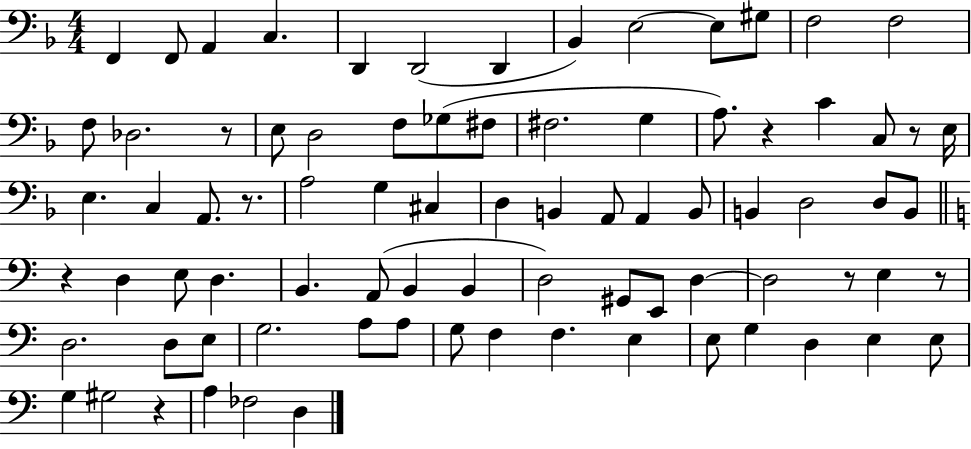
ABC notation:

X:1
T:
M:4/4
L:1/8
K:F clef=bass
F,,2 F,, A,,2 C,3 | D,,2 (D,,4 D,,2 | B,,2) E,4- E, ^G, | F,4 F,4 |
F, _D,6 z | E, D,4 F, (_G, ^F, | ^F,6 G,2 | A,3/2) z2 C2 C, z E,/2 |
E,3 C,2 A,,3/2 z3/2 | A,4 G,2 ^C,2 | D,2 =B,,2 A,, A,,2 =B,, | =B,,2 D,4 D, =B,, ||
K:Am clef=bass
z2 D,2 E, D,3 | B,,3 (A,, B,,2 B,,2 | D,4) ^G,, E,, D,2- | D,4 z E,2 z |
D,6 D, E, | G,6 A, A, | G, F,2 F,3 E,2 | E, G,2 D,2 E,2 E, |
G,2 ^G,4 z2 | A,2 _F,4 D,2 |]